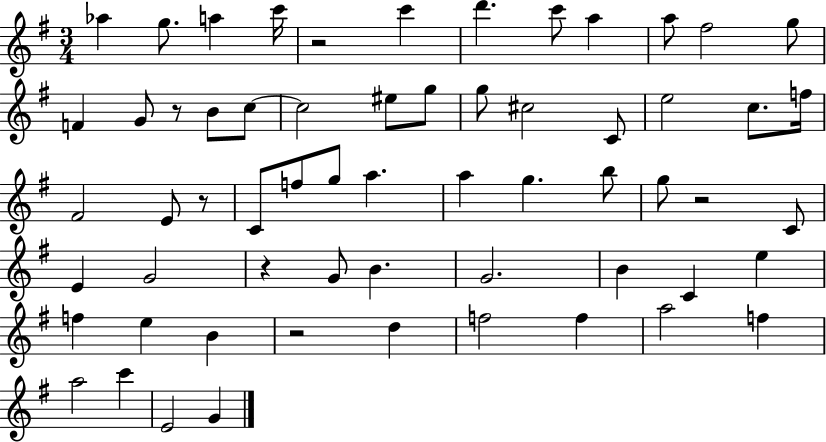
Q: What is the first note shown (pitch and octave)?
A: Ab5